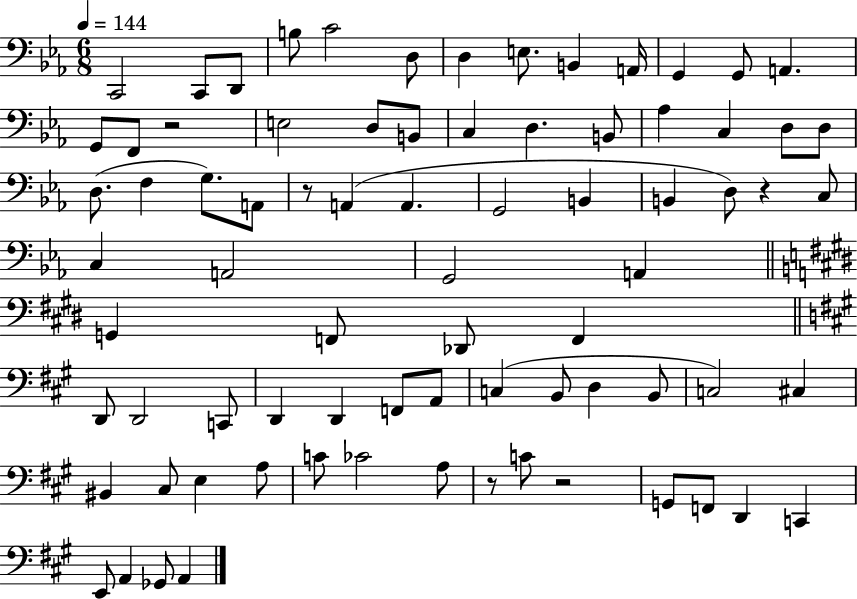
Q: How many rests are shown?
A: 5